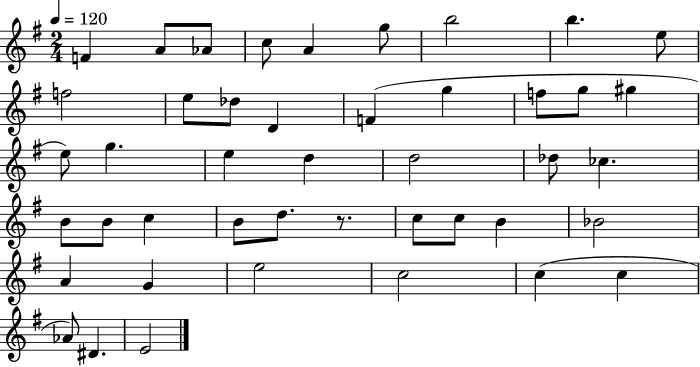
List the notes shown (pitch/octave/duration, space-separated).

F4/q A4/e Ab4/e C5/e A4/q G5/e B5/h B5/q. E5/e F5/h E5/e Db5/e D4/q F4/q G5/q F5/e G5/e G#5/q E5/e G5/q. E5/q D5/q D5/h Db5/e Cb5/q. B4/e B4/e C5/q B4/e D5/e. R/e. C5/e C5/e B4/q Bb4/h A4/q G4/q E5/h C5/h C5/q C5/q Ab4/e D#4/q. E4/h